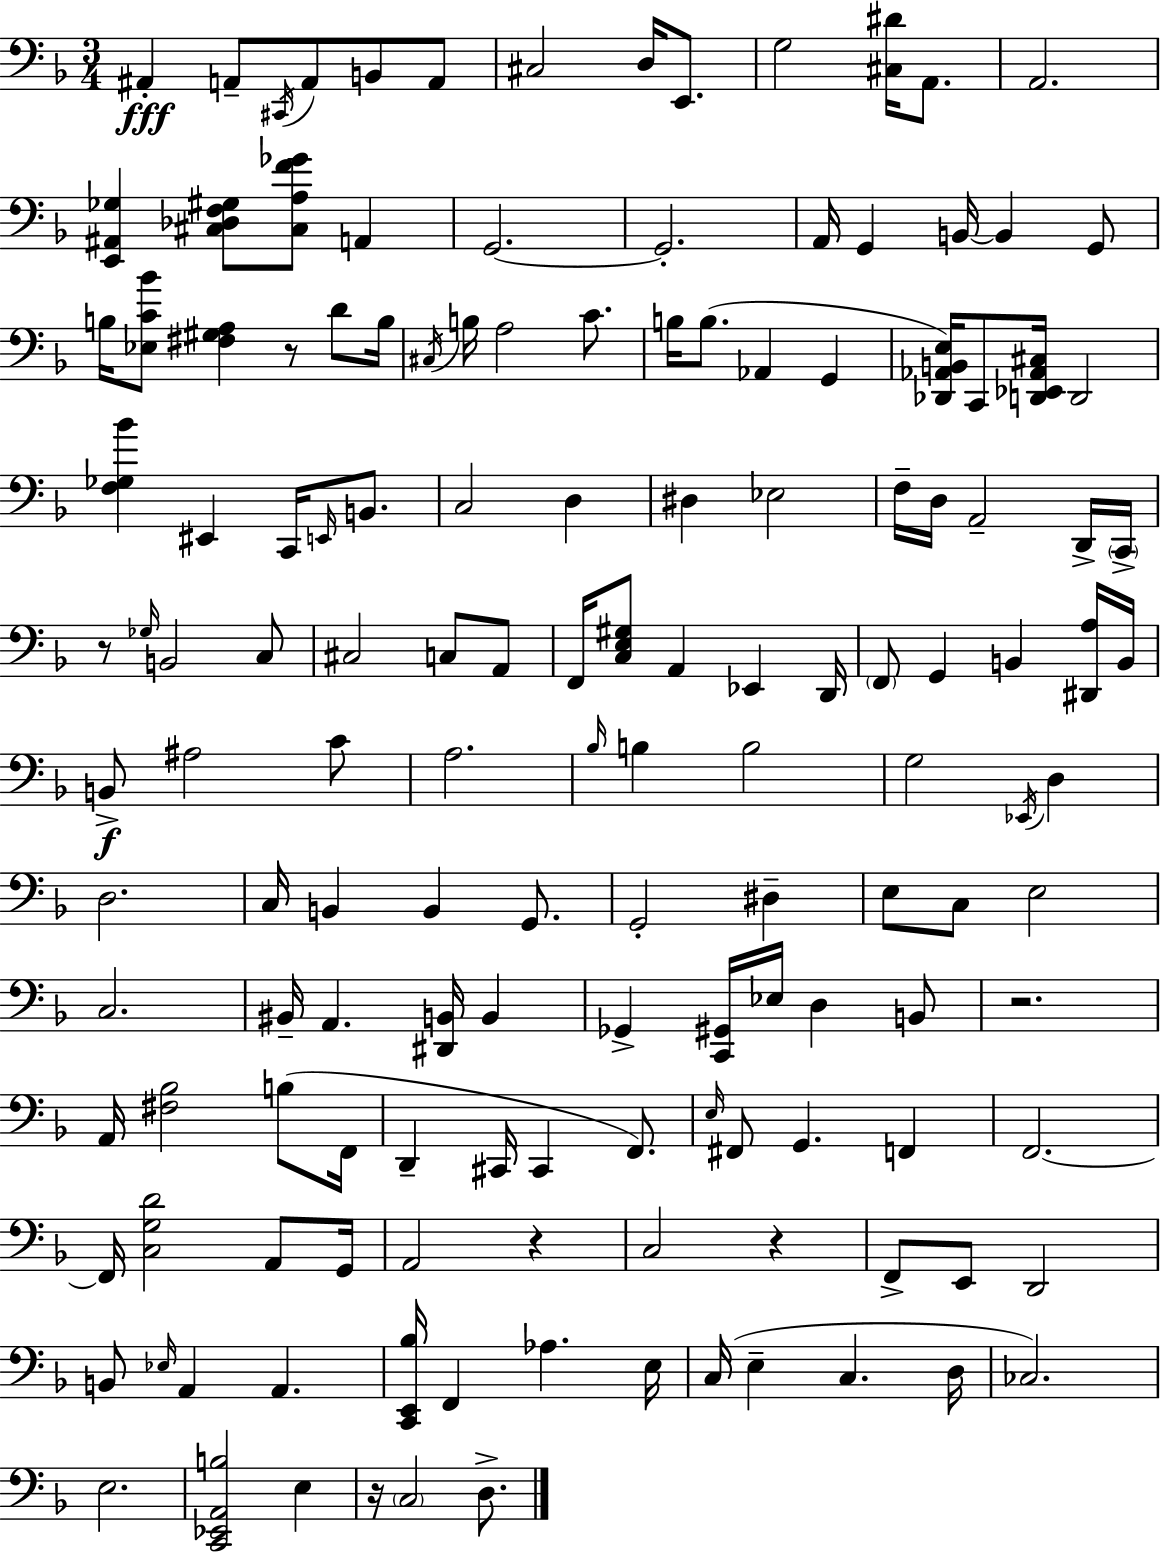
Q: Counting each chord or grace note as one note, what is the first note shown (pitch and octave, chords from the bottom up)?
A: A#2